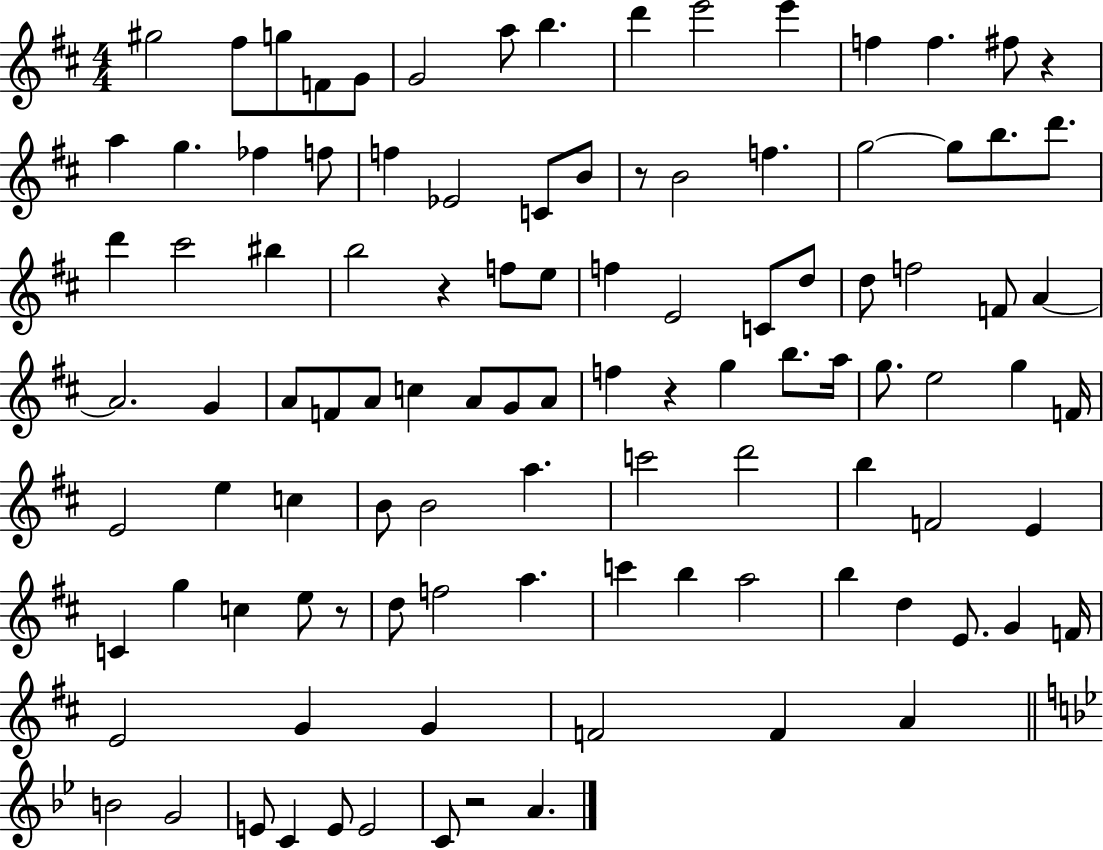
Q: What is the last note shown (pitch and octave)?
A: A4